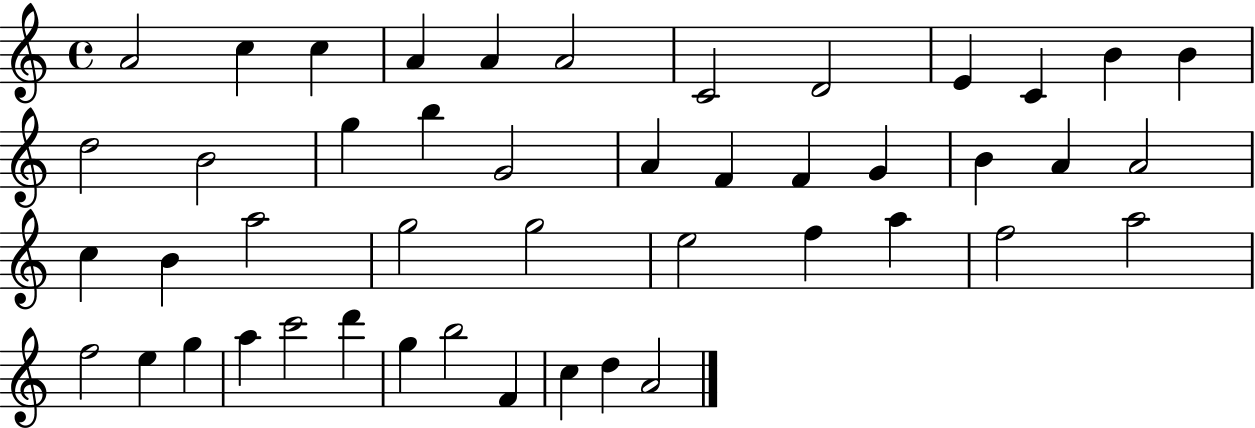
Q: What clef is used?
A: treble